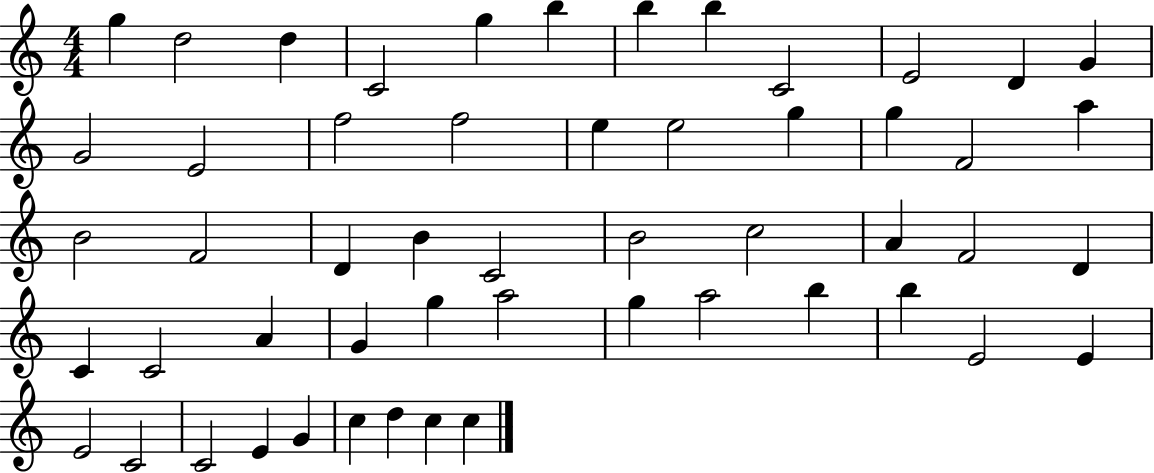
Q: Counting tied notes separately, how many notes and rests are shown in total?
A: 53